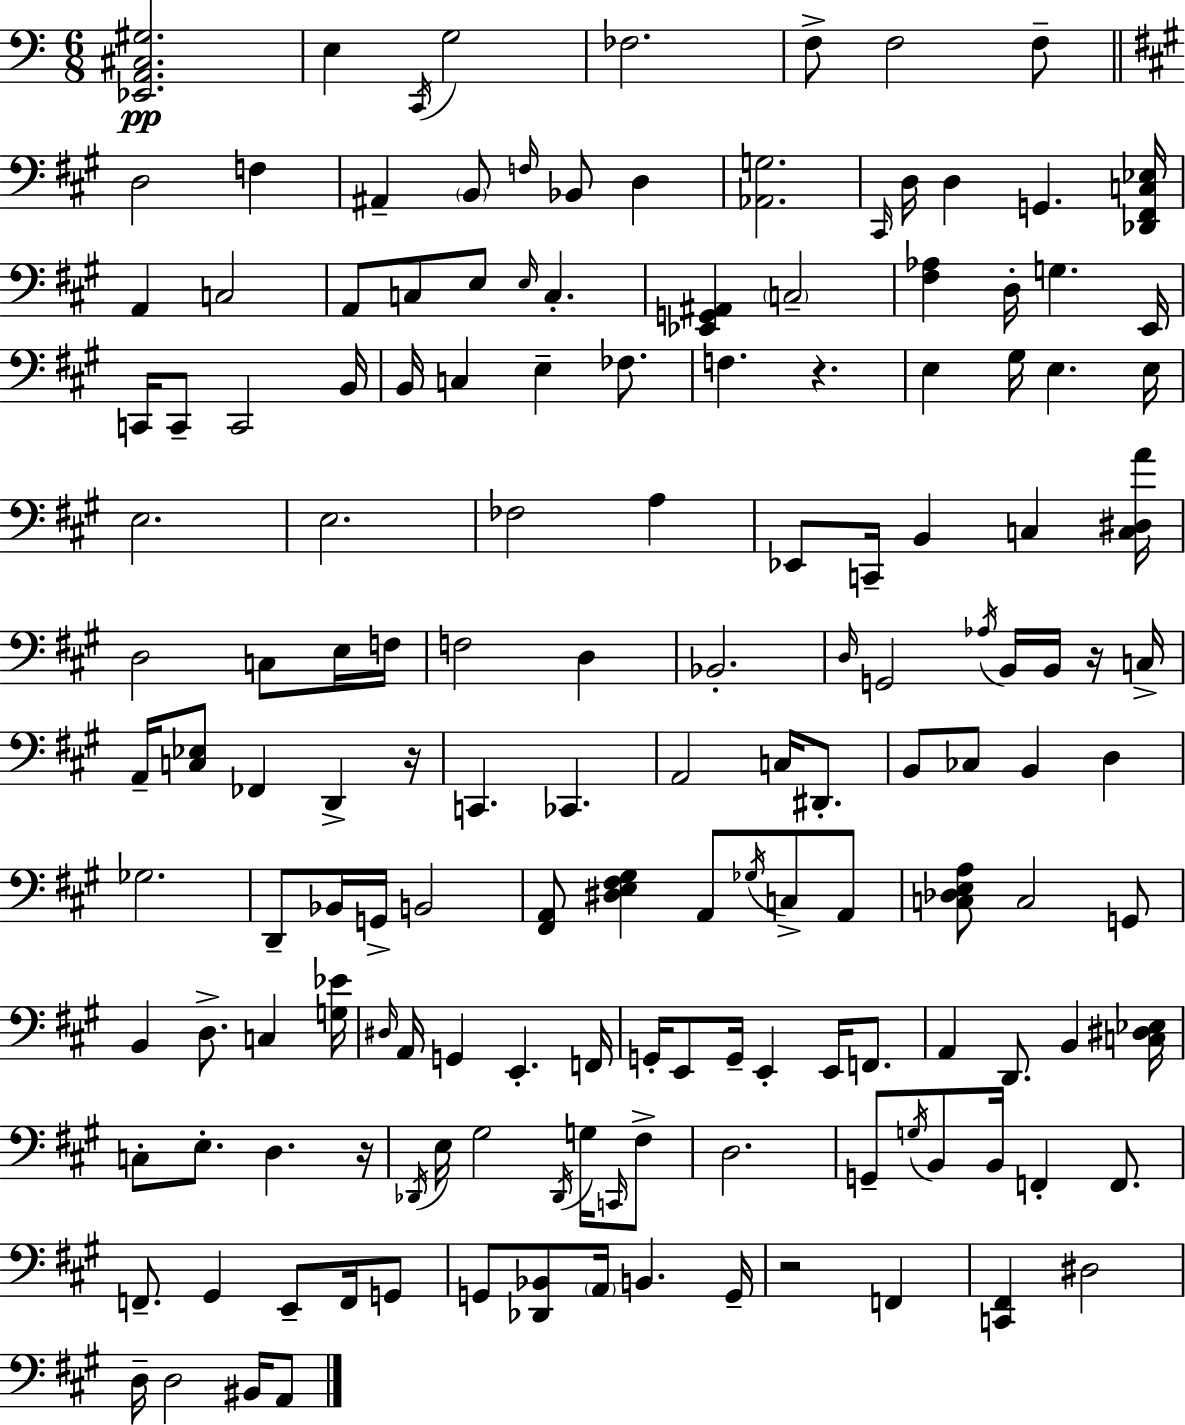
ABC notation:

X:1
T:
M:6/8
L:1/8
K:Am clef=bass
!pp![_E,,A,,^C,^G,]6 | E,2 {/C,,/2} G,4 | _F,6 | !accent!F, F,4 !tenuto!F, ||
K:A clef=bass
D,4 =F,2 | !tenuto!^A,,2 B,, {=F,/2} _B,, D,2 | [_A,,=G,]6 | {C,,/2} D,/2 D,2 =G,,3 [_D,,F,,=C,_E,]/2 |
A,,2 =C,4 | A,, =C, E, {E,/2} .=C,3 | [_E,,=G,,^A,,]2 !tenuto!=C,4 | [F,_A,]2 .D,/2 =G,3 E,,/2 |
=C,,/2 !tenuto!=C,, =C,,4 B,,/2 | B,,/2 =C,2 !tenuto!E,2 _F,3/2 | =F,3 z3 | E,2 G,/2 E,3 E,/2 |
E,6 | E,6 | _F,4 A,2 | _E,, !tenuto!=C,,/2 B,,2 =C,2 [=C,^D,A]/2 |
D,4 =C, E,/2 =F,/2 | =F,4 D,2 | ._B,,6 | {D,/2} =G,,4 {/_A,/2} B,,/2 B,,/2 z/2 !accent!=C,/2 |
!tenuto!A,,/2 [=C,_E,] _F,,2 !accent!D,,2 z/2 | =C,,3 _C,,3 | A,,4 =C,/2 .^D,,3/2 | B,, _C, B,,2 D,2 |
_G,6 | !tenuto!D,, _B,,/2 !accent!=G,,/2 =B,,4 | [F,,A,,] [^D,E,F,G,]2 A,, {/_G,/2} !accent!=C, A,, | [=C,_D,E,A,] =C,4 =G,, |
B,,2 !accent!D,3/2 =C,2 [=G,_E]/2 | {^D,/2} A,,/2 =G,,2 .E,,3 =F,,/2 | .=G,,/2 E,, !tenuto!=G,,/2 .E,,2 E,,/2 =F,,3/2 | A,,2 D,,3/2 B,,2 [=C,^D,_E,]/2 |
.=C, .E,3/2 D,3 z/2 | {/_D,,/2} E,/2 G,4 {/_D,,/2} =G,/2 {=C,,/2} !accent!F, | D,6 | !tenuto!=G,, {/=G,/2} B,, B,,/2 .=F,,2 =F,,3/2 |
!tenuto!=F,,3/2 G,,2 !tenuto!E,, =F,,/2 =G,, | =G,, [_D,,_B,,] A,,/2 =B,,3 !tenuto!=G,,/2 | z4 =F,,2 | [=C,,F,,]2 ^D,4 |
!tenuto!D,/2 D,4 ^B,,/2 A,, |]